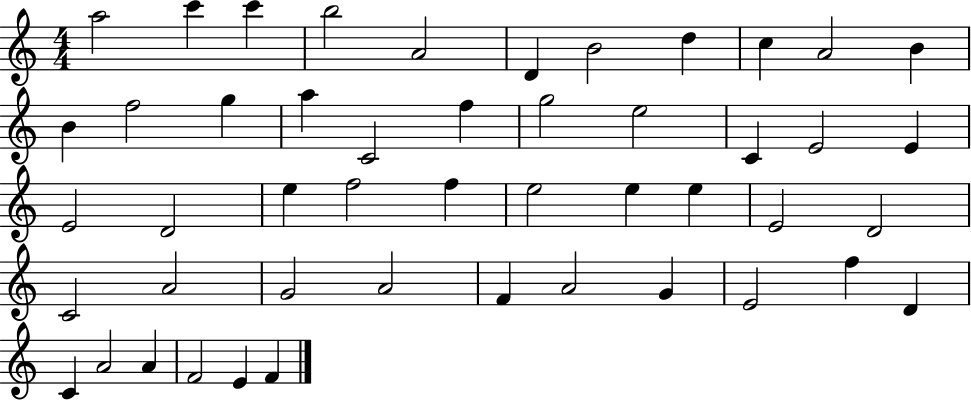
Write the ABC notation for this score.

X:1
T:
M:4/4
L:1/8
K:C
a4 c'2 c'2 | b4 A4 | D2 B4 d2 | c2 A4 B2 |
B2 f4 g2 | a2 C4 f2 | g4 e4 | C2 E4 E2 |
E4 D4 | e2 f4 f2 | e4 e2 e2 | E4 D4 |
C4 A4 | G4 A4 | F2 A4 G2 | E4 f2 D2 |
C2 A4 A2 | F4 E2 F2 |]